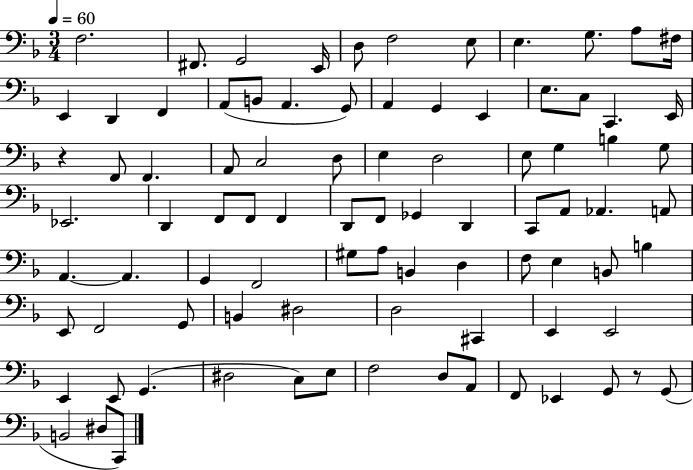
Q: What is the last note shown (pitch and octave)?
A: C2